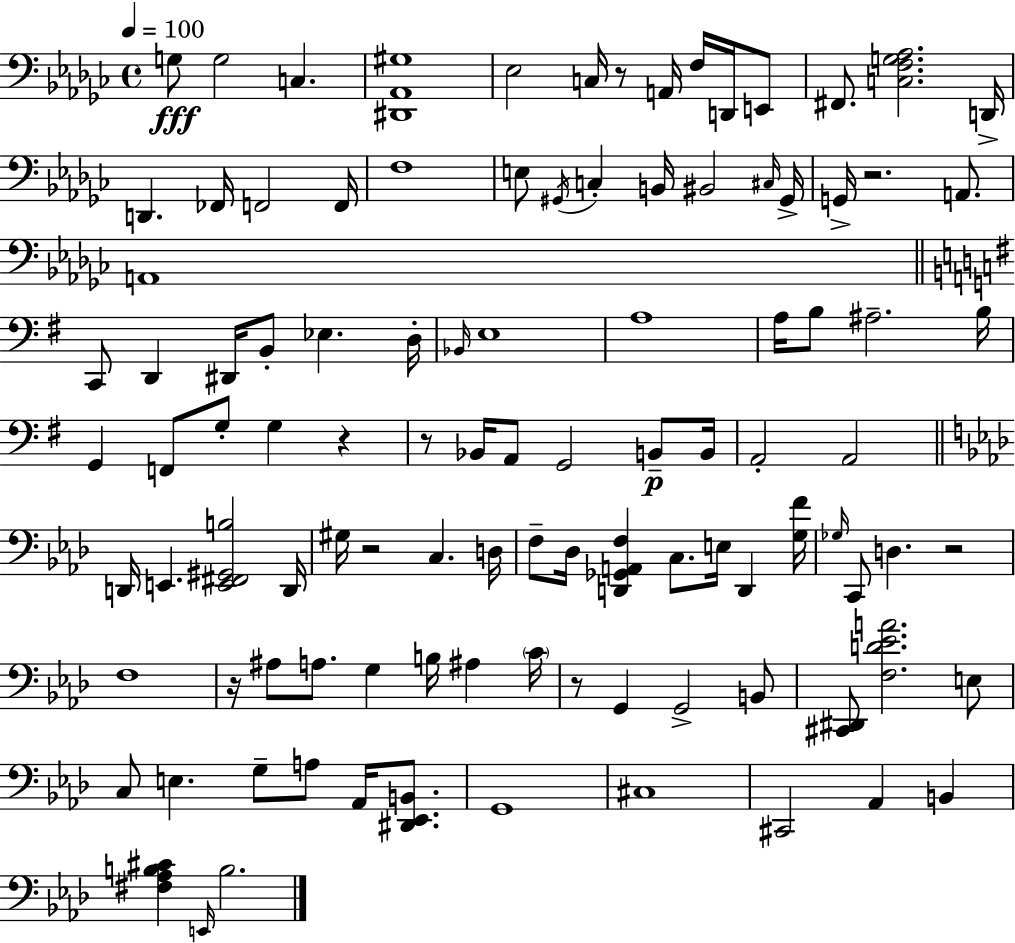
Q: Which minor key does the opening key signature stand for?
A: Eb minor